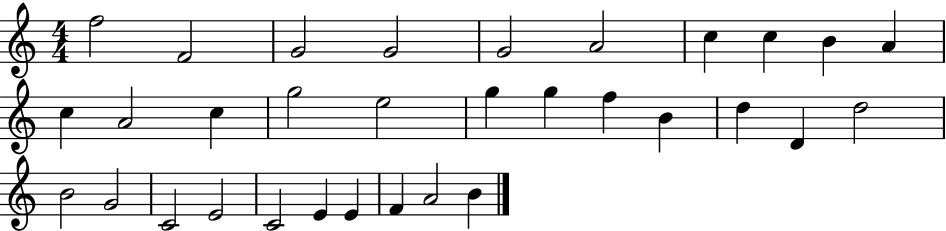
{
  \clef treble
  \numericTimeSignature
  \time 4/4
  \key c \major
  f''2 f'2 | g'2 g'2 | g'2 a'2 | c''4 c''4 b'4 a'4 | \break c''4 a'2 c''4 | g''2 e''2 | g''4 g''4 f''4 b'4 | d''4 d'4 d''2 | \break b'2 g'2 | c'2 e'2 | c'2 e'4 e'4 | f'4 a'2 b'4 | \break \bar "|."
}